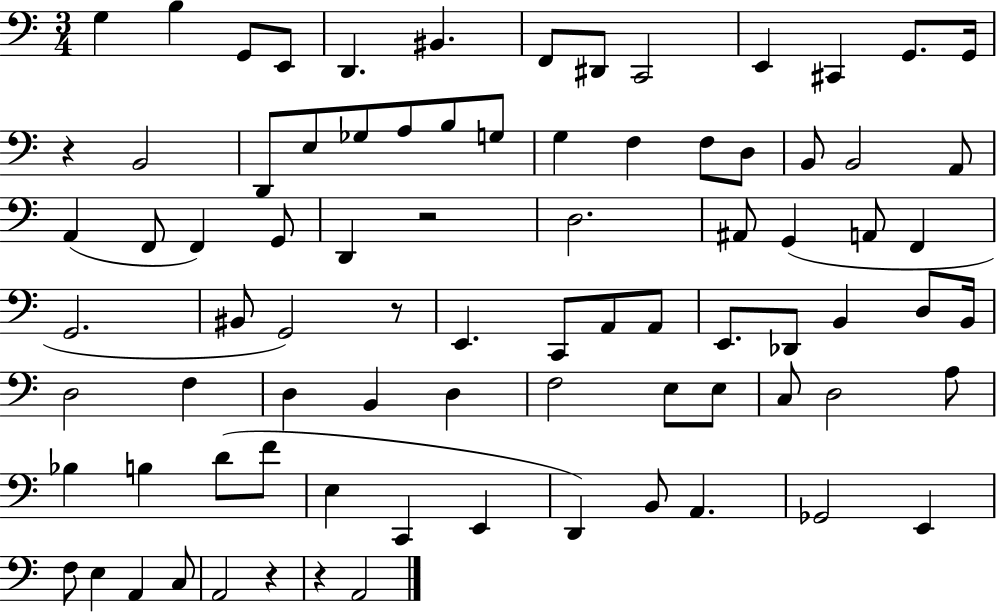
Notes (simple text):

G3/q B3/q G2/e E2/e D2/q. B#2/q. F2/e D#2/e C2/h E2/q C#2/q G2/e. G2/s R/q B2/h D2/e E3/e Gb3/e A3/e B3/e G3/e G3/q F3/q F3/e D3/e B2/e B2/h A2/e A2/q F2/e F2/q G2/e D2/q R/h D3/h. A#2/e G2/q A2/e F2/q G2/h. B#2/e G2/h R/e E2/q. C2/e A2/e A2/e E2/e. Db2/e B2/q D3/e B2/s D3/h F3/q D3/q B2/q D3/q F3/h E3/e E3/e C3/e D3/h A3/e Bb3/q B3/q D4/e F4/e E3/q C2/q E2/q D2/q B2/e A2/q. Gb2/h E2/q F3/e E3/q A2/q C3/e A2/h R/q R/q A2/h